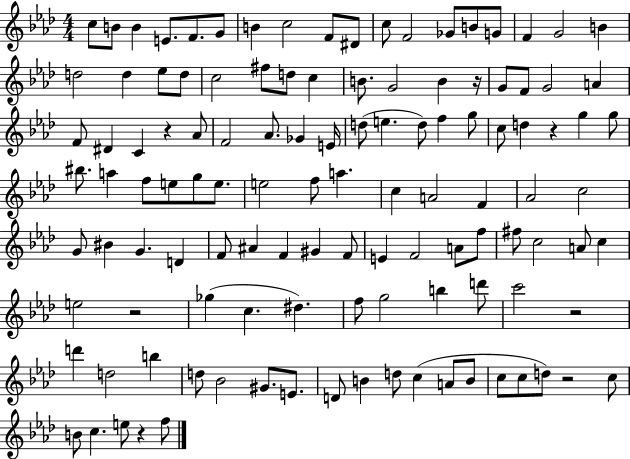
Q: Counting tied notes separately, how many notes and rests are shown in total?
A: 118